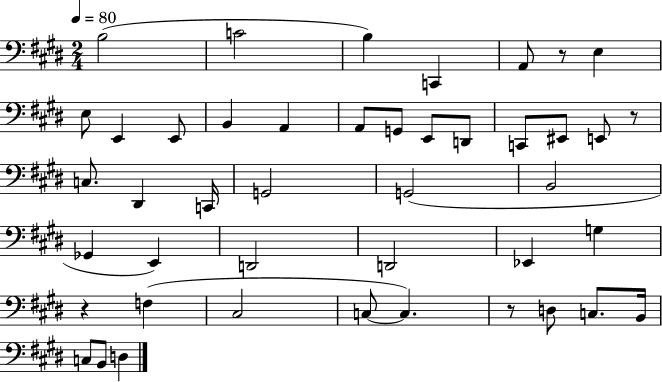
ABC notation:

X:1
T:
M:2/4
L:1/8
Q:1/4=80
K:E clef=bass
(B,4 | =C4 | B,2) =C,,2 | A,, z E,2 |
E, E,,2 E,, | B,,2 A,,2 | A,, =G,, E,, =D,, | =C,, ^E,, =E,, z |
=C,3/2 D,,2 =C,,/2 | =G,,4 | (=G,,4 | B,,4 |
_G,,2 E,,2) | =D,,4 | =D,,4 | _E,,2 =G,2 |
z2 (=F,2 | C,4 | =C,- =C,3) | z =D, =C,3/2 B,,/2 |
=C, B,, =D,2 |]